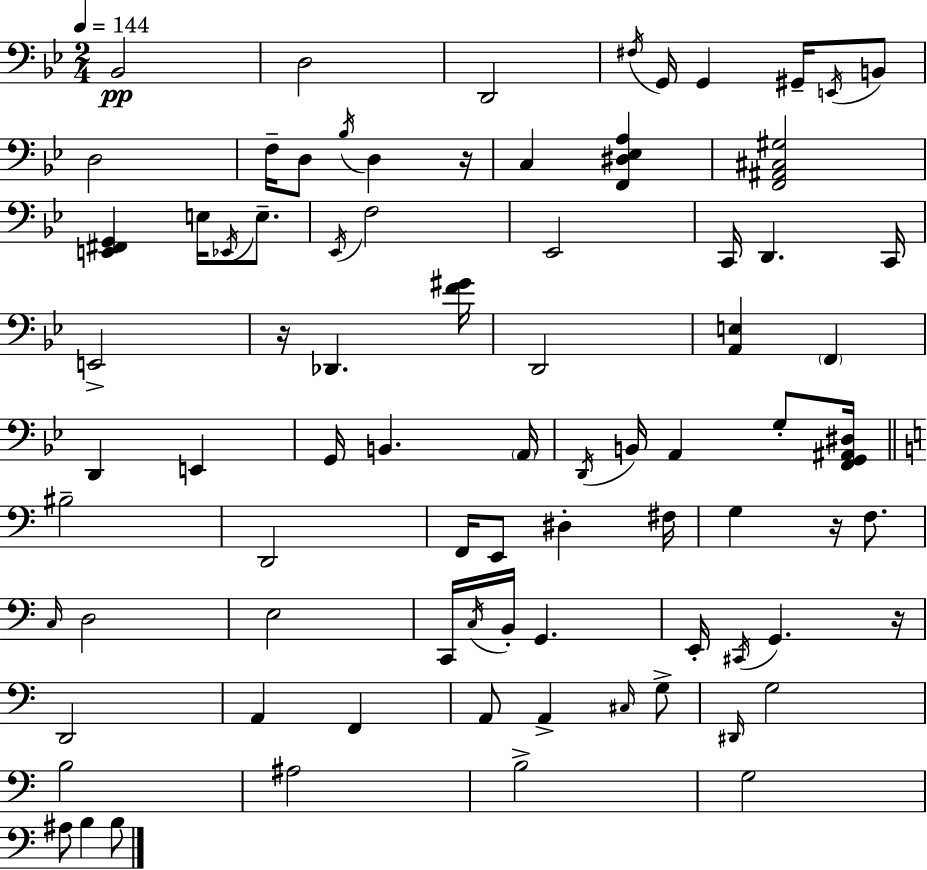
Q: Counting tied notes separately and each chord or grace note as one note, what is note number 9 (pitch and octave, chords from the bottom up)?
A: B2